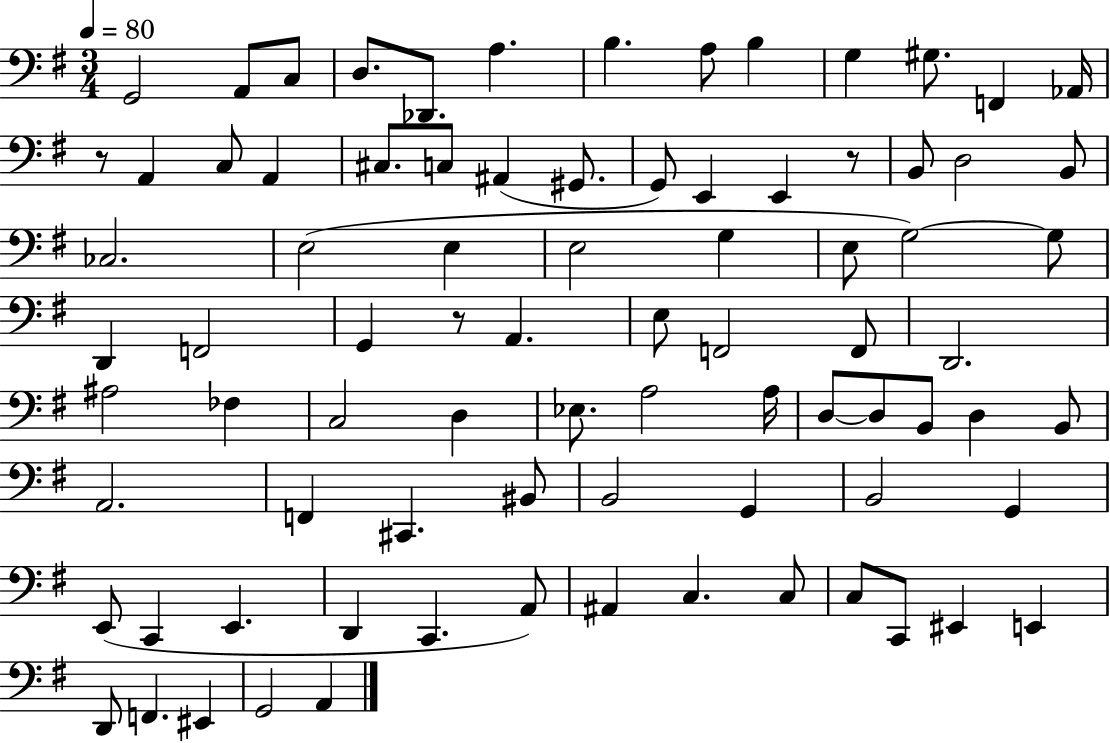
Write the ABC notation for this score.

X:1
T:
M:3/4
L:1/8
Q:1/4=80
K:G clef=bass
G,,4 A,, C, | D,3/2 _D,,3/2 A,3 | B,3 A, B,2 | G,2 ^G,3/2 =F,,2 _A,,/2 |
z A,,2 C, A,,2 | ^C,3/2 =C, (^A,,2 ^G,,3/2 | G,,) E,,2 E,,2 z | B,, D,4 B,, |
_C,6 | (E,4 E,2 | E,4 G,2 | E, G,4-) G, |
D,,2 =F,,4 | G,,2 z A,,3 | E, =F,,4 =F,, | D,,6 |
^A,4 _F,2 | C,4 D,2 | _E,3/2 A,4 A,/2 | D,- D, B,, D,2 B,, |
A,,6 | =F,,2 ^C,,3 ^B,, | B,,4 G,,2 | B,,4 G,,2 |
(E,, C,,2 E,,3 | D,,2 C,,3 A,,) | ^A,,2 C,3 C, | C, C,, ^E,,2 =E,,2 |
D,, =F,,3 ^E,,2 | G,,4 A,,2 |]